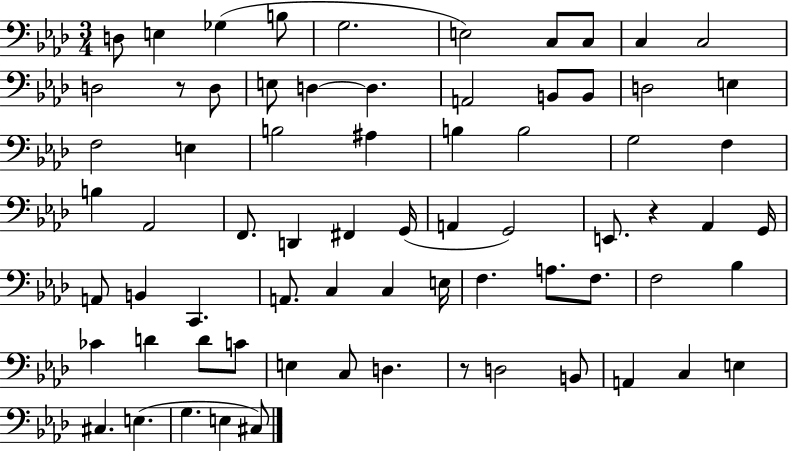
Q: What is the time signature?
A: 3/4